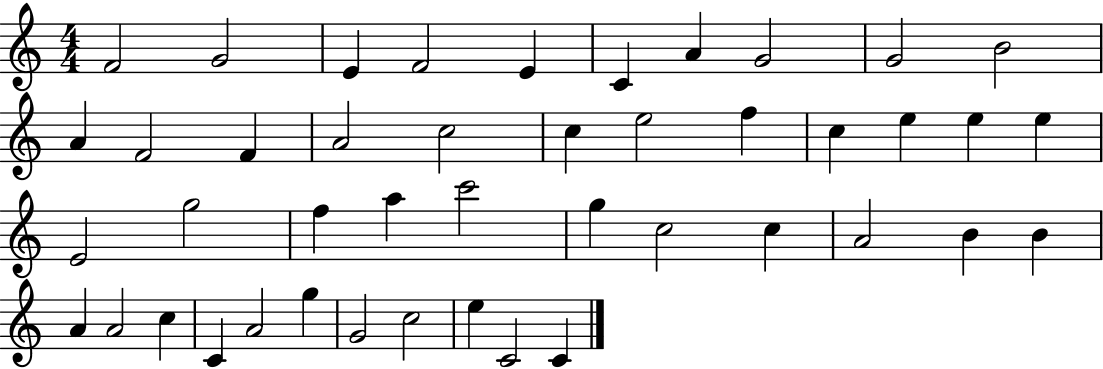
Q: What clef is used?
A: treble